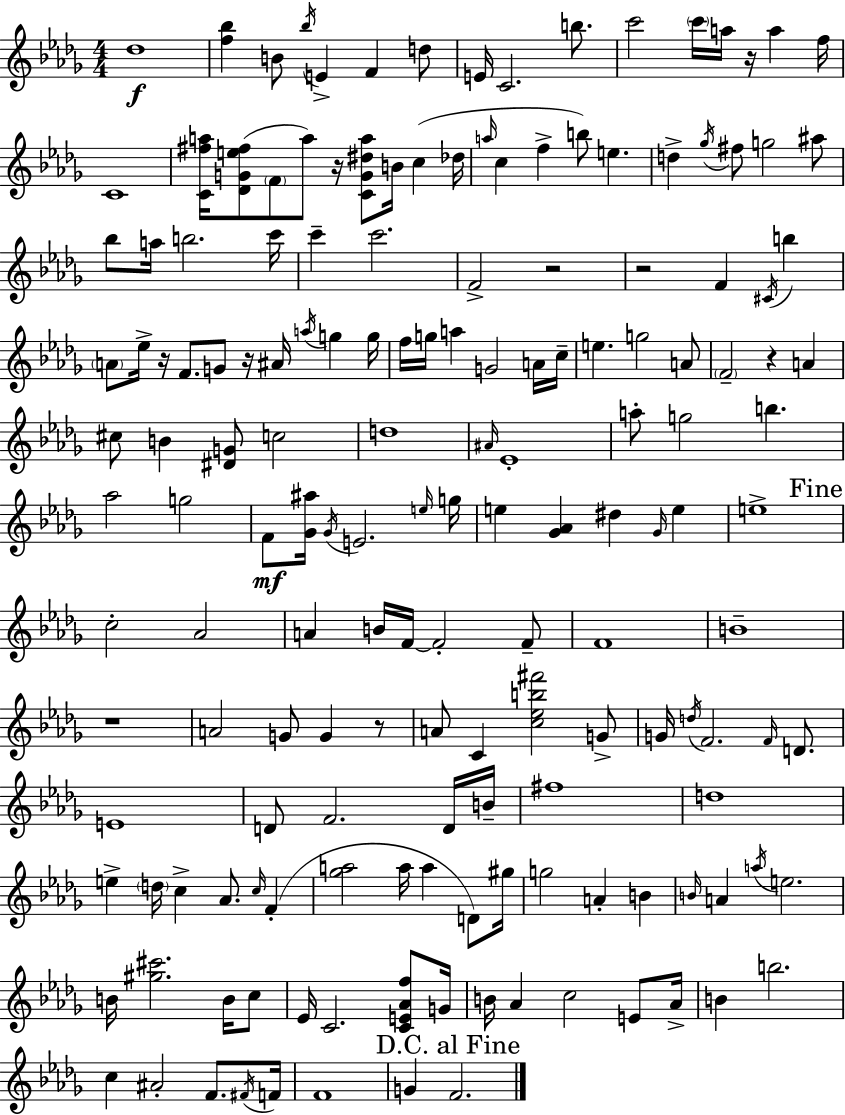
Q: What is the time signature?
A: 4/4